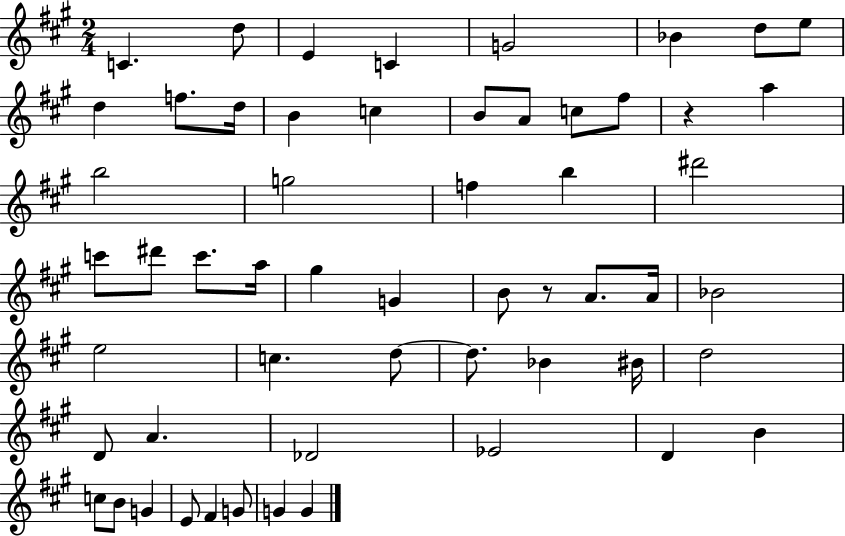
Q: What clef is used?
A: treble